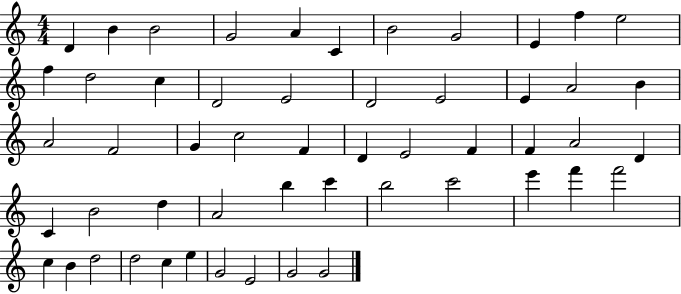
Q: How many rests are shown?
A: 0